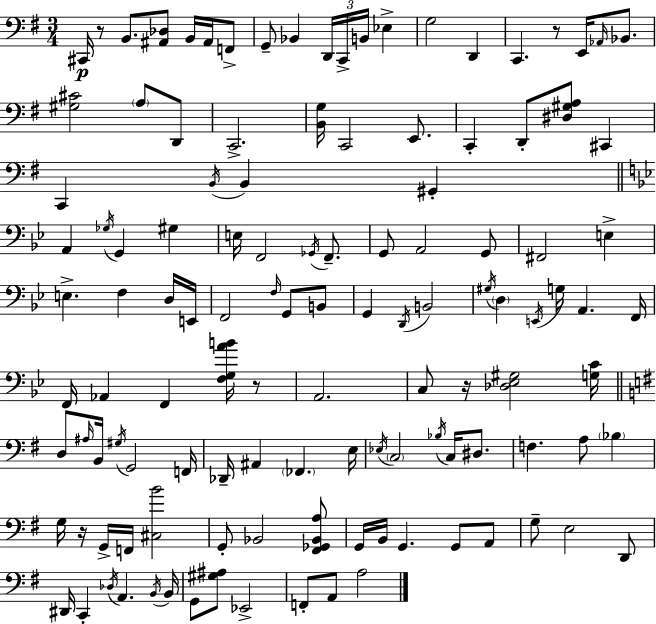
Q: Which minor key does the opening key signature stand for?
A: E minor